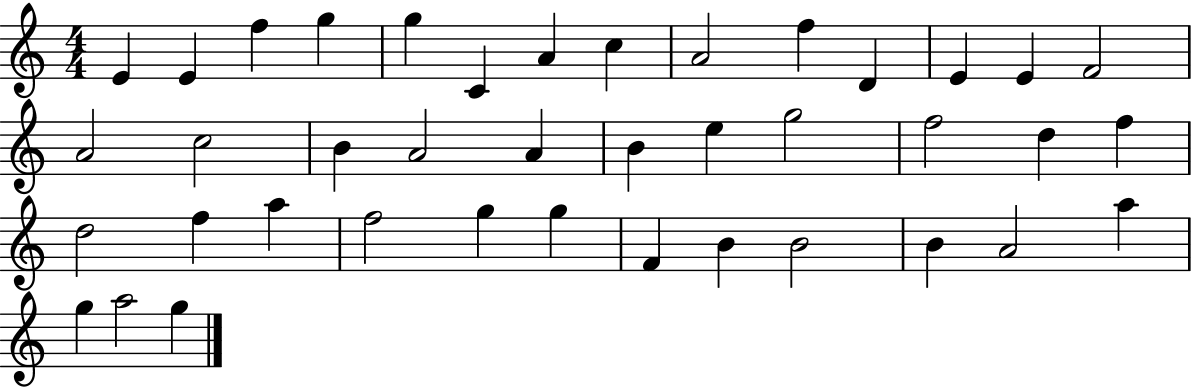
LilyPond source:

{
  \clef treble
  \numericTimeSignature
  \time 4/4
  \key c \major
  e'4 e'4 f''4 g''4 | g''4 c'4 a'4 c''4 | a'2 f''4 d'4 | e'4 e'4 f'2 | \break a'2 c''2 | b'4 a'2 a'4 | b'4 e''4 g''2 | f''2 d''4 f''4 | \break d''2 f''4 a''4 | f''2 g''4 g''4 | f'4 b'4 b'2 | b'4 a'2 a''4 | \break g''4 a''2 g''4 | \bar "|."
}